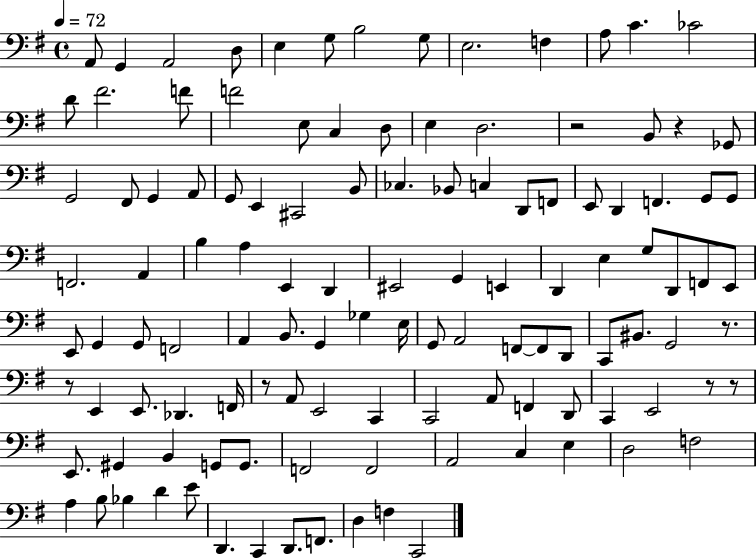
{
  \clef bass
  \time 4/4
  \defaultTimeSignature
  \key g \major
  \tempo 4 = 72
  a,8 g,4 a,2 d8 | e4 g8 b2 g8 | e2. f4 | a8 c'4. ces'2 | \break d'8 fis'2. f'8 | f'2 e8 c4 d8 | e4 d2. | r2 b,8 r4 ges,8 | \break g,2 fis,8 g,4 a,8 | g,8 e,4 cis,2 b,8 | ces4. bes,8 c4 d,8 f,8 | e,8 d,4 f,4. g,8 g,8 | \break f,2. a,4 | b4 a4 e,4 d,4 | eis,2 g,4 e,4 | d,4 e4 g8 d,8 f,8 e,8 | \break e,8 g,4 g,8 f,2 | a,4 b,8. g,4 ges4 e16 | g,8 a,2 f,8~ f,8 d,8 | c,8 bis,8. g,2 r8. | \break r8 e,4 e,8. des,4. f,16 | r8 a,8 e,2 c,4 | c,2 a,8 f,4 d,8 | c,4 e,2 r8 r8 | \break e,8. gis,4 b,4 g,8 g,8. | f,2 f,2 | a,2 c4 e4 | d2 f2 | \break a4 b8 bes4 d'4 e'8 | d,4. c,4 d,8. f,8. | d4 f4 c,2 | \bar "|."
}